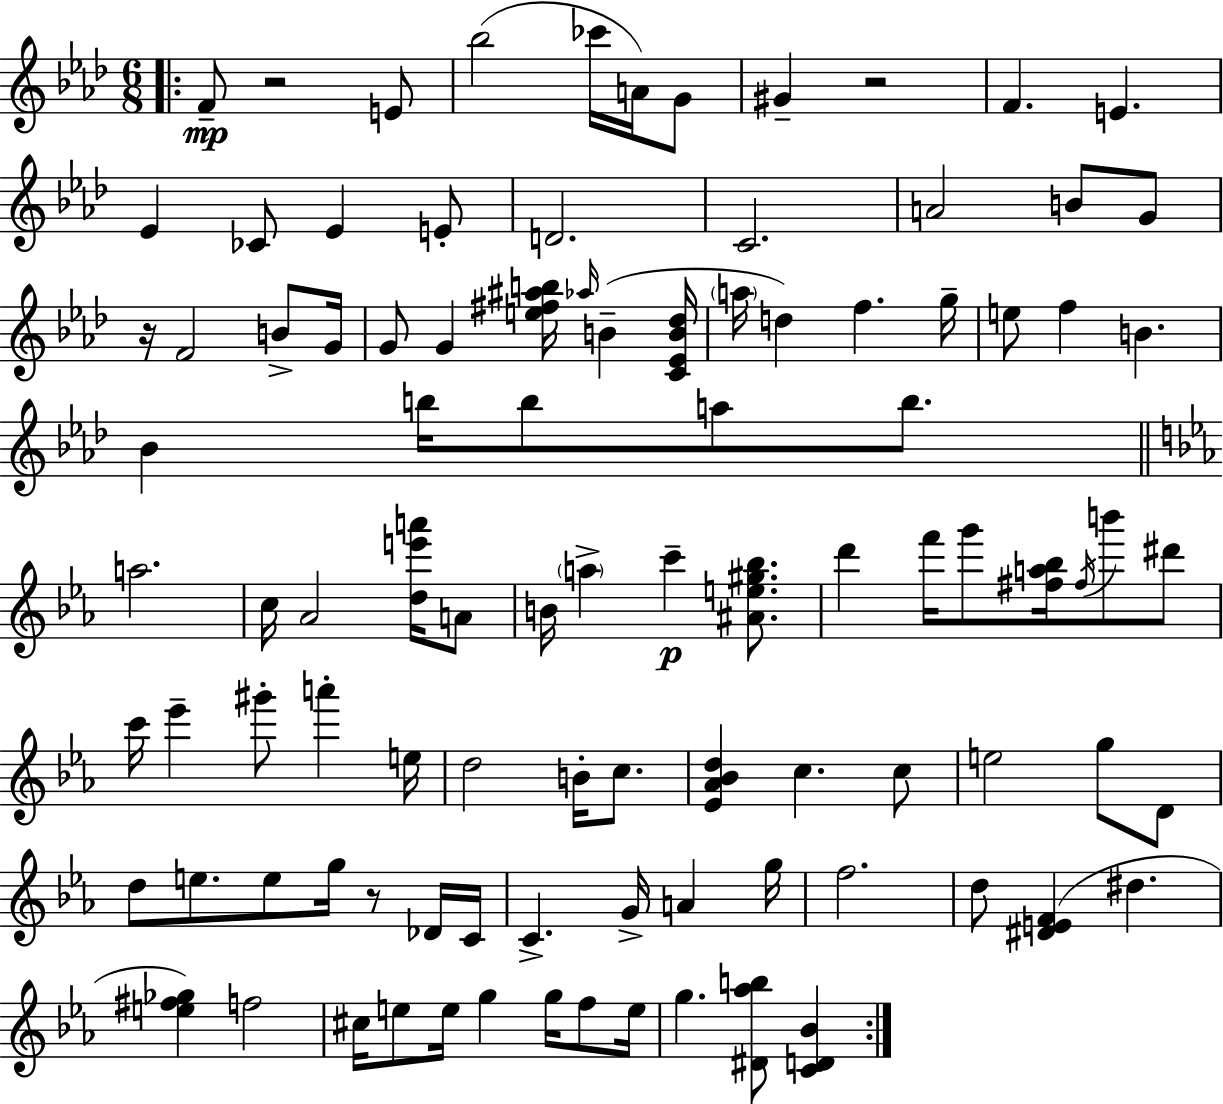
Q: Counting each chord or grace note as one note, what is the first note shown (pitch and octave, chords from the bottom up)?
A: F4